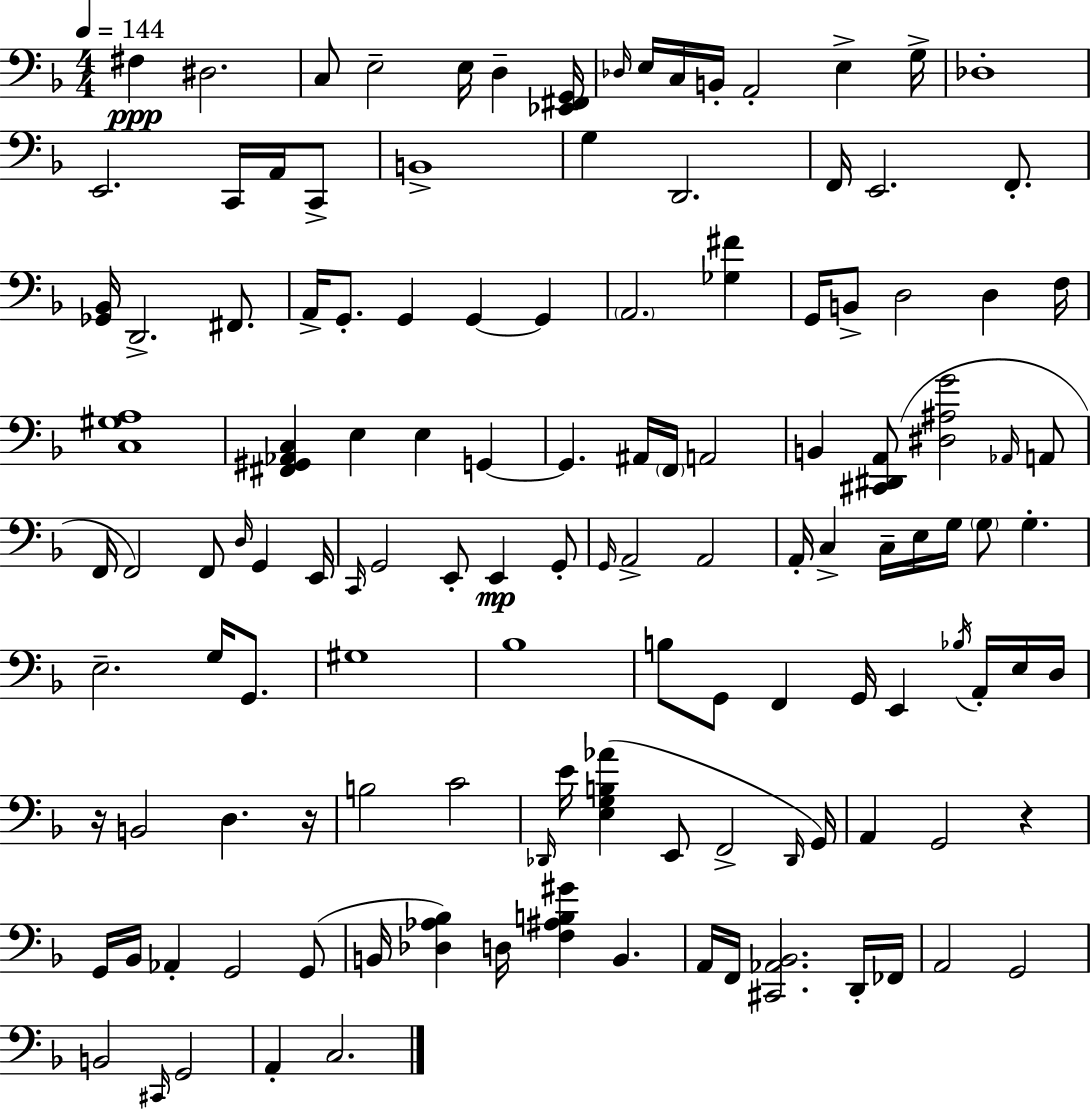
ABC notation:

X:1
T:
M:4/4
L:1/8
Q:1/4=144
K:F clef=bass
!ppp!^F,2 ^D,6 | C, !tenuto!E,4 E,/2 !tenuto!D,2 [_E,,^F,,G,,]/2 | {_D,/2} E,/2 C,/2 .=B,,/2 .A,,4 !accent!E,2 !accent!G,/2 | ._D,8 |
E,,6 C,,/2 A,,/2 !accent!C,, | !accent!=B,,8 | G,2 D,,6 | F,,/2 E,,6 .F,,3/2 |
[_G,,B,,]/2 !accent!D,,6 ^F,,3/2 | !accent!A,,/2 .G,,3/2 G,,2 G,,2- G,,2 | A,,6 [_G,^F]2 | G,,/2 !accent!=B,, D,4 D,2 F,/2 |
[C,^G,A,]8 | [^F,,^G,,_A,,C,]2 E,2 E,2 =G,,2- | G,,3 ^A,,/2 F,,/2 =A,,4 | =B,,2 ([^C,,^D,,A,,] [^D,^A,G]4 {_A,,/2} =A,, |
F,,/2 F,,4) F,, {D,/2} G,,2 E,,/2 | {C,,/2} G,,4 .E,, !mp!E,,2 .G,, | {G,,/2} !accent!A,,4 A,,4 | .A,,/2 !accent!C,2 !tenuto!C,/2 E,/2 G,/2 G, .G,3 |
!tenuto!E,6 G,/2 G,,3/2 | ^G,8 | B,8 | =B, G,, F,,2 G,,/2 E,,2 {/_B,/2} .A,,/2 E,/2 D,/2 |
z/2 =B,,4 D,3 z/2 | =B,4 C4 | {_D,,/2} E/2 ([E,G,=B,_A]2 E,, !accent!F,,4 {_D,,/2} G,,/2) | A,,2 G,,4 z2 |
G,,/2 B,,/2 ._A,,2 G,,4 (G,, | =B,,/2 [_D,_A,_B,]2) =D,/2 [F,^A,=B,^G]2 =B,,3 | A,,/2 F,,/2 [^C,,_A,,B,,]6 .D,,/2 _F,,/2 | A,,4 G,,4 |
=B,,4 {^C,,/2} G,,4 | .A,,2 C,6 |]